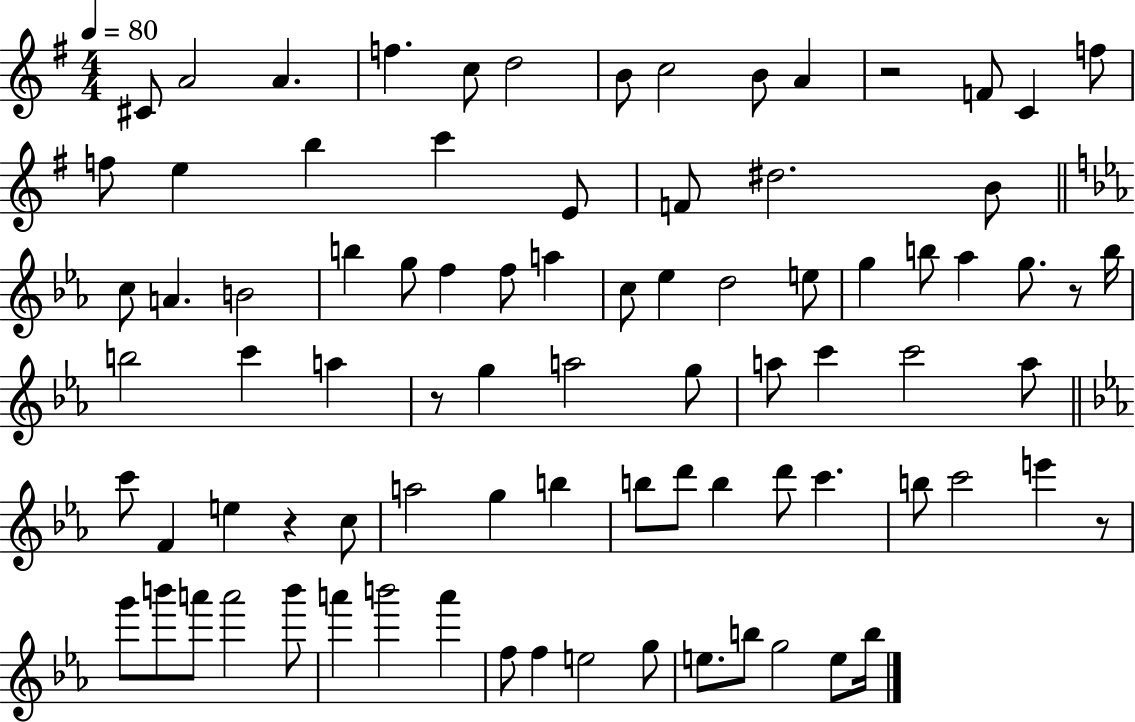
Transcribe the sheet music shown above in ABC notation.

X:1
T:
M:4/4
L:1/8
Q:1/4=80
K:G
^C A4 A3 | =f3 c d4 | B c4 B A2 | z4 =F C2 =f |
=f e2 b2 c'2 E | =F ^d6 B ||
K:Eb
c =A3 =B4 | =b2 g f2 f =a2 | c e2 d4 =e | g2 =b a2 g3/2 z =b/2 |
=b4 c'2 =a2 | z g2 =a4 g | =a c'2 c'4 =a ||
K:Eb
c' F2 =e2 z2 c | =a4 g2 =b2 | =b d' =b2 d' c'3 | =b c'4 =e'2 z |
g' =b' =a' =a'4 =b' | =a'2 =b'4 =a'2 | f f2 =e4 g | =e3/2 =b g4 =e =b/2 |]